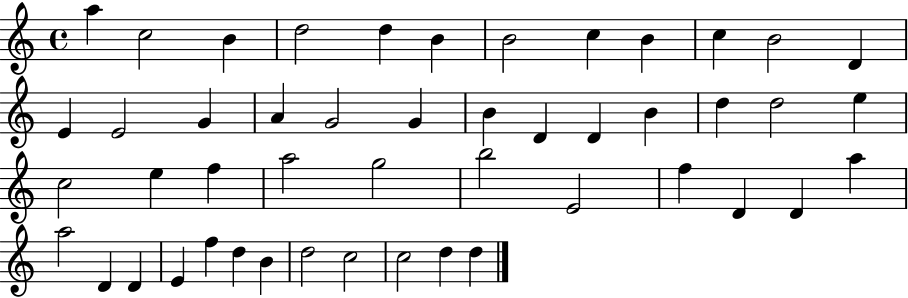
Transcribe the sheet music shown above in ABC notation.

X:1
T:
M:C
L:1/8
K:C
a2 c4 B2 | d4 d2 B2 | B4 c2 B2 | c2 B4 D2 |
E2 E4 G2 | A2 G4 G2 | B2 D2 D2 B2 | d2 d4 e2 |
c4 e2 f2 | a4 g4 | b4 E4 | f2 D2 D2 a2 |
a4 D2 D2 | E2 f2 d2 B2 | d4 c4 | c4 d2 d2 |]